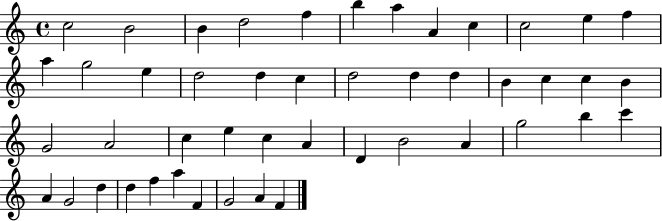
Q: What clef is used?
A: treble